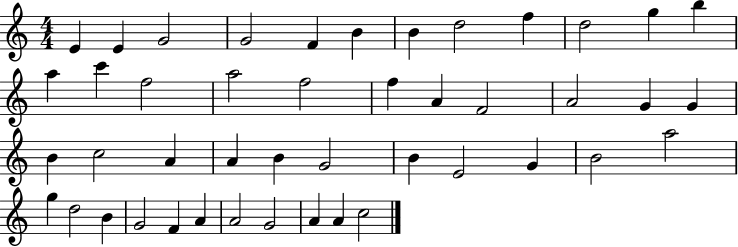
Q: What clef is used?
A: treble